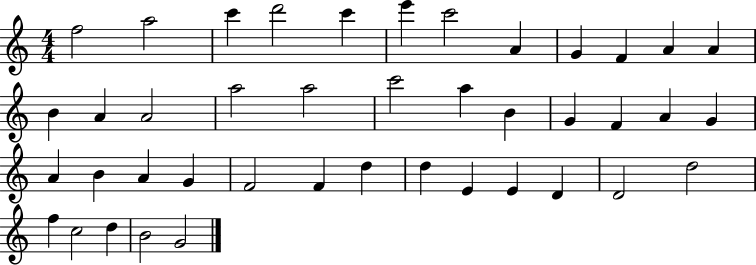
{
  \clef treble
  \numericTimeSignature
  \time 4/4
  \key c \major
  f''2 a''2 | c'''4 d'''2 c'''4 | e'''4 c'''2 a'4 | g'4 f'4 a'4 a'4 | \break b'4 a'4 a'2 | a''2 a''2 | c'''2 a''4 b'4 | g'4 f'4 a'4 g'4 | \break a'4 b'4 a'4 g'4 | f'2 f'4 d''4 | d''4 e'4 e'4 d'4 | d'2 d''2 | \break f''4 c''2 d''4 | b'2 g'2 | \bar "|."
}